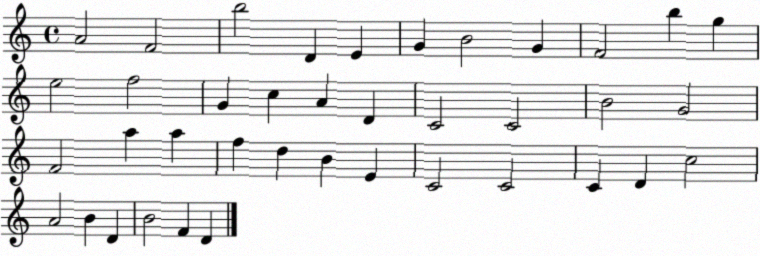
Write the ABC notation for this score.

X:1
T:
M:C
L:1/8
K:C
A4 F4 | b4 D2 E2 | G2 B4 G2 | F4 b2 g2 |
e4 f4 | G2 c2 A2 D2 | C4 C4 | B4 G4 |
F4 a2 a2 | f2 d2 B2 E2 | C4 C4 | C2 D2 c4 |
A4 B2 D2 | B4 F2 D2 |]